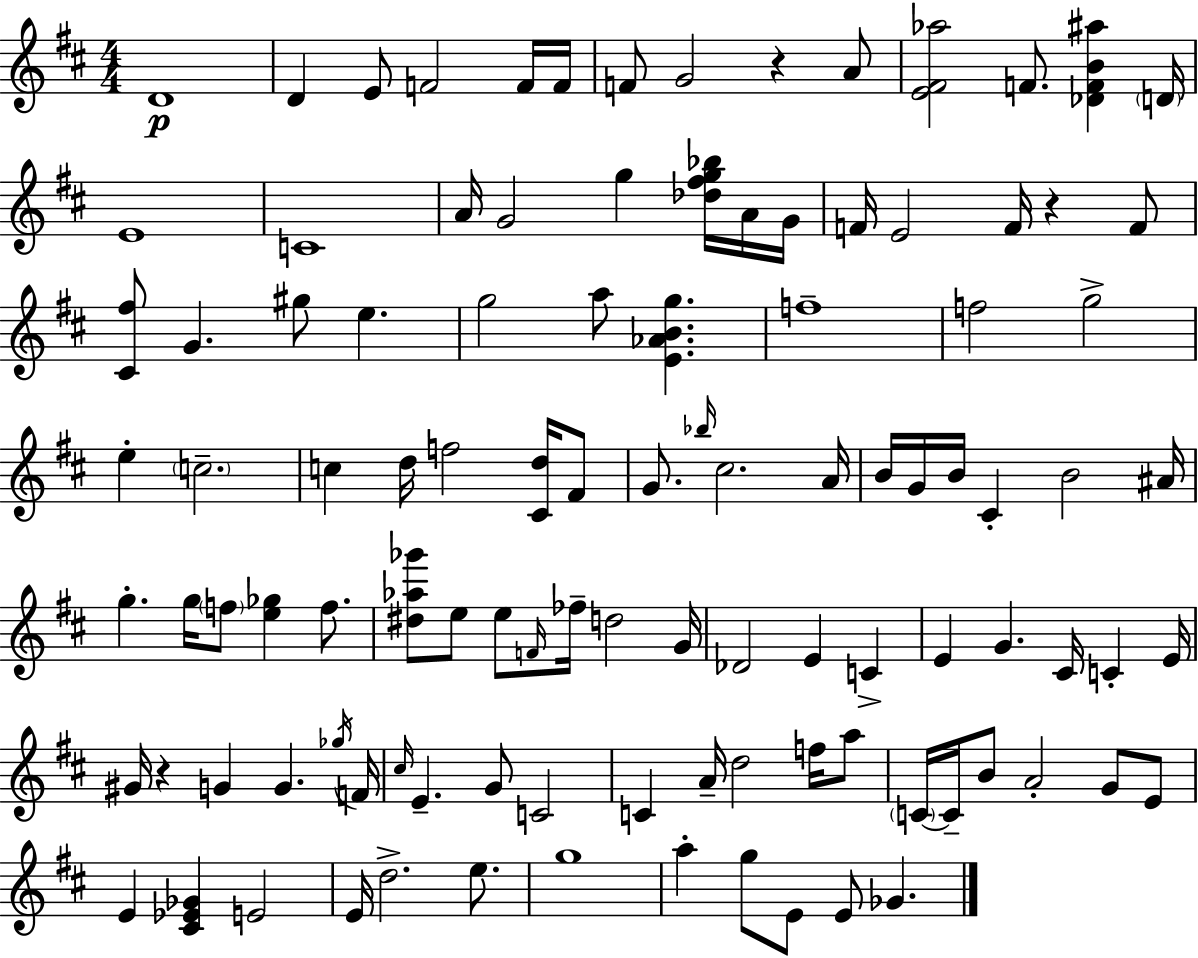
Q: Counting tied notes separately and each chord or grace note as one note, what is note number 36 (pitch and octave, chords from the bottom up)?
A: E5